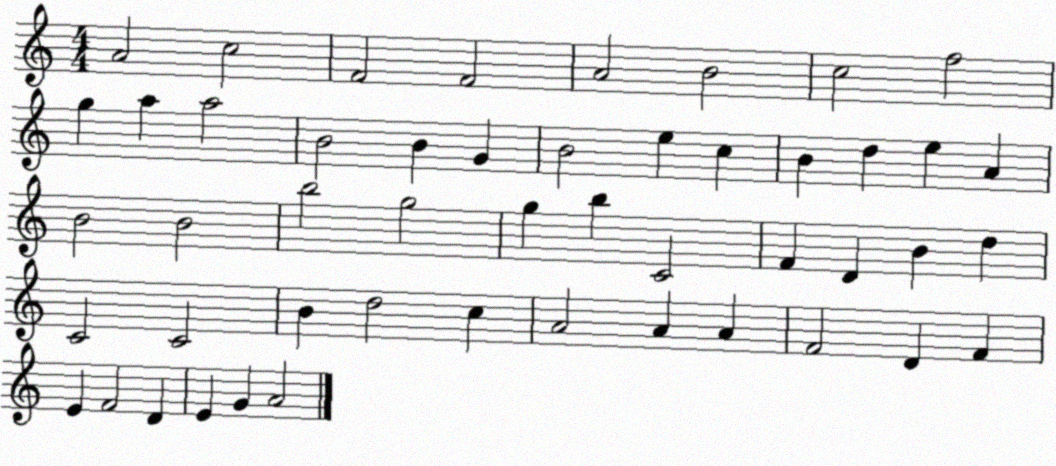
X:1
T:
M:4/4
L:1/8
K:C
A4 c4 | F4 F4 | A4 B4 | c4 f4 |
g2 a2 a4 | B4 B2 G2 | B4 e2 c2 | B2 d2 e2 A2 |
B4 B4 | b4 g4 | g2 b2 C4 | F2 D2 B2 d2 |
C4 C4 | B2 d4 c2 | A4 A2 A2 | F4 D2 F2 |
E2 F4 D2 | E2 G2 A4 |]